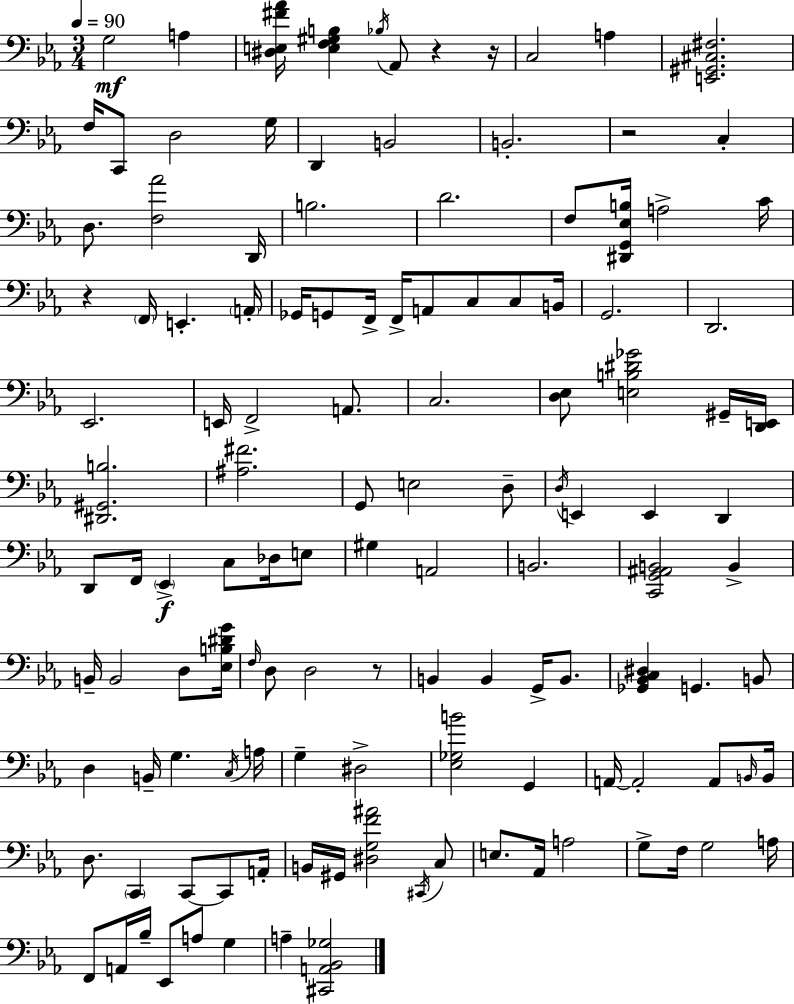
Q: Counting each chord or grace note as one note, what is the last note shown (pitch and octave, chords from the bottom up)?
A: [C#2,A2,Bb2,Gb3]